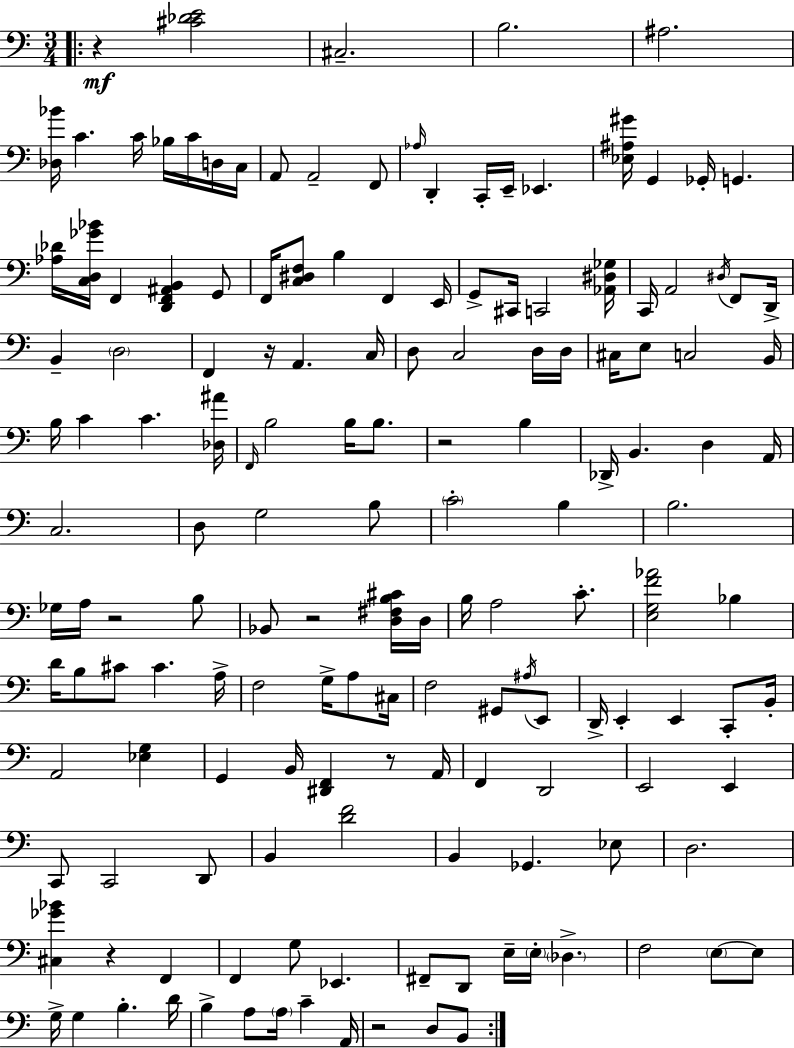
R/q [C#4,Db4,E4]/h C#3/h. B3/h. A#3/h. [Db3,Bb4]/s C4/q. C4/s Bb3/s C4/s D3/s C3/s A2/e A2/h F2/e {Ab3/s} D2/q C2/s E2/s Eb2/q. [Eb3,A#3,G#4]/s G2/q Gb2/s G2/q. [Ab3,Db4]/s [C3,D3,Gb4,Bb4]/s F2/q [D2,F2,A#2,B2]/q G2/e F2/s [C3,D#3,F3]/e B3/q F2/q E2/s G2/e C#2/s C2/h [Ab2,D#3,Gb3]/s C2/s A2/h {D#3/s} F2/e D2/s B2/q D3/h F2/q R/s A2/q. C3/s D3/e C3/h D3/s D3/s C#3/s E3/e C3/h B2/s B3/s C4/q C4/q. [Db3,A#4]/s {F2/s} B3/h B3/s B3/e. R/h B3/q Db2/s B2/q. D3/q A2/s C3/h. D3/e G3/h B3/e C4/h B3/q B3/h. Gb3/s A3/s R/h B3/e Bb2/e R/h [D3,F#3,B3,C#4]/s D3/s B3/s A3/h C4/e. [E3,G3,F4,Ab4]/h Bb3/q D4/s B3/e C#4/e C#4/q. A3/s F3/h G3/s A3/e C#3/s F3/h G#2/e {A#3/s} E2/e D2/s E2/q E2/q C2/e B2/s A2/h [Eb3,G3]/q G2/q B2/s [D#2,F2]/q R/e A2/s F2/q D2/h E2/h E2/q C2/e C2/h D2/e B2/q [D4,F4]/h B2/q Gb2/q. Eb3/e D3/h. [C#3,Gb4,Bb4]/q R/q F2/q F2/q G3/e Eb2/q. F#2/e D2/e E3/s E3/s Db3/q. F3/h E3/e E3/e G3/s G3/q B3/q. D4/s B3/q A3/e A3/s C4/q A2/s R/h D3/e B2/e